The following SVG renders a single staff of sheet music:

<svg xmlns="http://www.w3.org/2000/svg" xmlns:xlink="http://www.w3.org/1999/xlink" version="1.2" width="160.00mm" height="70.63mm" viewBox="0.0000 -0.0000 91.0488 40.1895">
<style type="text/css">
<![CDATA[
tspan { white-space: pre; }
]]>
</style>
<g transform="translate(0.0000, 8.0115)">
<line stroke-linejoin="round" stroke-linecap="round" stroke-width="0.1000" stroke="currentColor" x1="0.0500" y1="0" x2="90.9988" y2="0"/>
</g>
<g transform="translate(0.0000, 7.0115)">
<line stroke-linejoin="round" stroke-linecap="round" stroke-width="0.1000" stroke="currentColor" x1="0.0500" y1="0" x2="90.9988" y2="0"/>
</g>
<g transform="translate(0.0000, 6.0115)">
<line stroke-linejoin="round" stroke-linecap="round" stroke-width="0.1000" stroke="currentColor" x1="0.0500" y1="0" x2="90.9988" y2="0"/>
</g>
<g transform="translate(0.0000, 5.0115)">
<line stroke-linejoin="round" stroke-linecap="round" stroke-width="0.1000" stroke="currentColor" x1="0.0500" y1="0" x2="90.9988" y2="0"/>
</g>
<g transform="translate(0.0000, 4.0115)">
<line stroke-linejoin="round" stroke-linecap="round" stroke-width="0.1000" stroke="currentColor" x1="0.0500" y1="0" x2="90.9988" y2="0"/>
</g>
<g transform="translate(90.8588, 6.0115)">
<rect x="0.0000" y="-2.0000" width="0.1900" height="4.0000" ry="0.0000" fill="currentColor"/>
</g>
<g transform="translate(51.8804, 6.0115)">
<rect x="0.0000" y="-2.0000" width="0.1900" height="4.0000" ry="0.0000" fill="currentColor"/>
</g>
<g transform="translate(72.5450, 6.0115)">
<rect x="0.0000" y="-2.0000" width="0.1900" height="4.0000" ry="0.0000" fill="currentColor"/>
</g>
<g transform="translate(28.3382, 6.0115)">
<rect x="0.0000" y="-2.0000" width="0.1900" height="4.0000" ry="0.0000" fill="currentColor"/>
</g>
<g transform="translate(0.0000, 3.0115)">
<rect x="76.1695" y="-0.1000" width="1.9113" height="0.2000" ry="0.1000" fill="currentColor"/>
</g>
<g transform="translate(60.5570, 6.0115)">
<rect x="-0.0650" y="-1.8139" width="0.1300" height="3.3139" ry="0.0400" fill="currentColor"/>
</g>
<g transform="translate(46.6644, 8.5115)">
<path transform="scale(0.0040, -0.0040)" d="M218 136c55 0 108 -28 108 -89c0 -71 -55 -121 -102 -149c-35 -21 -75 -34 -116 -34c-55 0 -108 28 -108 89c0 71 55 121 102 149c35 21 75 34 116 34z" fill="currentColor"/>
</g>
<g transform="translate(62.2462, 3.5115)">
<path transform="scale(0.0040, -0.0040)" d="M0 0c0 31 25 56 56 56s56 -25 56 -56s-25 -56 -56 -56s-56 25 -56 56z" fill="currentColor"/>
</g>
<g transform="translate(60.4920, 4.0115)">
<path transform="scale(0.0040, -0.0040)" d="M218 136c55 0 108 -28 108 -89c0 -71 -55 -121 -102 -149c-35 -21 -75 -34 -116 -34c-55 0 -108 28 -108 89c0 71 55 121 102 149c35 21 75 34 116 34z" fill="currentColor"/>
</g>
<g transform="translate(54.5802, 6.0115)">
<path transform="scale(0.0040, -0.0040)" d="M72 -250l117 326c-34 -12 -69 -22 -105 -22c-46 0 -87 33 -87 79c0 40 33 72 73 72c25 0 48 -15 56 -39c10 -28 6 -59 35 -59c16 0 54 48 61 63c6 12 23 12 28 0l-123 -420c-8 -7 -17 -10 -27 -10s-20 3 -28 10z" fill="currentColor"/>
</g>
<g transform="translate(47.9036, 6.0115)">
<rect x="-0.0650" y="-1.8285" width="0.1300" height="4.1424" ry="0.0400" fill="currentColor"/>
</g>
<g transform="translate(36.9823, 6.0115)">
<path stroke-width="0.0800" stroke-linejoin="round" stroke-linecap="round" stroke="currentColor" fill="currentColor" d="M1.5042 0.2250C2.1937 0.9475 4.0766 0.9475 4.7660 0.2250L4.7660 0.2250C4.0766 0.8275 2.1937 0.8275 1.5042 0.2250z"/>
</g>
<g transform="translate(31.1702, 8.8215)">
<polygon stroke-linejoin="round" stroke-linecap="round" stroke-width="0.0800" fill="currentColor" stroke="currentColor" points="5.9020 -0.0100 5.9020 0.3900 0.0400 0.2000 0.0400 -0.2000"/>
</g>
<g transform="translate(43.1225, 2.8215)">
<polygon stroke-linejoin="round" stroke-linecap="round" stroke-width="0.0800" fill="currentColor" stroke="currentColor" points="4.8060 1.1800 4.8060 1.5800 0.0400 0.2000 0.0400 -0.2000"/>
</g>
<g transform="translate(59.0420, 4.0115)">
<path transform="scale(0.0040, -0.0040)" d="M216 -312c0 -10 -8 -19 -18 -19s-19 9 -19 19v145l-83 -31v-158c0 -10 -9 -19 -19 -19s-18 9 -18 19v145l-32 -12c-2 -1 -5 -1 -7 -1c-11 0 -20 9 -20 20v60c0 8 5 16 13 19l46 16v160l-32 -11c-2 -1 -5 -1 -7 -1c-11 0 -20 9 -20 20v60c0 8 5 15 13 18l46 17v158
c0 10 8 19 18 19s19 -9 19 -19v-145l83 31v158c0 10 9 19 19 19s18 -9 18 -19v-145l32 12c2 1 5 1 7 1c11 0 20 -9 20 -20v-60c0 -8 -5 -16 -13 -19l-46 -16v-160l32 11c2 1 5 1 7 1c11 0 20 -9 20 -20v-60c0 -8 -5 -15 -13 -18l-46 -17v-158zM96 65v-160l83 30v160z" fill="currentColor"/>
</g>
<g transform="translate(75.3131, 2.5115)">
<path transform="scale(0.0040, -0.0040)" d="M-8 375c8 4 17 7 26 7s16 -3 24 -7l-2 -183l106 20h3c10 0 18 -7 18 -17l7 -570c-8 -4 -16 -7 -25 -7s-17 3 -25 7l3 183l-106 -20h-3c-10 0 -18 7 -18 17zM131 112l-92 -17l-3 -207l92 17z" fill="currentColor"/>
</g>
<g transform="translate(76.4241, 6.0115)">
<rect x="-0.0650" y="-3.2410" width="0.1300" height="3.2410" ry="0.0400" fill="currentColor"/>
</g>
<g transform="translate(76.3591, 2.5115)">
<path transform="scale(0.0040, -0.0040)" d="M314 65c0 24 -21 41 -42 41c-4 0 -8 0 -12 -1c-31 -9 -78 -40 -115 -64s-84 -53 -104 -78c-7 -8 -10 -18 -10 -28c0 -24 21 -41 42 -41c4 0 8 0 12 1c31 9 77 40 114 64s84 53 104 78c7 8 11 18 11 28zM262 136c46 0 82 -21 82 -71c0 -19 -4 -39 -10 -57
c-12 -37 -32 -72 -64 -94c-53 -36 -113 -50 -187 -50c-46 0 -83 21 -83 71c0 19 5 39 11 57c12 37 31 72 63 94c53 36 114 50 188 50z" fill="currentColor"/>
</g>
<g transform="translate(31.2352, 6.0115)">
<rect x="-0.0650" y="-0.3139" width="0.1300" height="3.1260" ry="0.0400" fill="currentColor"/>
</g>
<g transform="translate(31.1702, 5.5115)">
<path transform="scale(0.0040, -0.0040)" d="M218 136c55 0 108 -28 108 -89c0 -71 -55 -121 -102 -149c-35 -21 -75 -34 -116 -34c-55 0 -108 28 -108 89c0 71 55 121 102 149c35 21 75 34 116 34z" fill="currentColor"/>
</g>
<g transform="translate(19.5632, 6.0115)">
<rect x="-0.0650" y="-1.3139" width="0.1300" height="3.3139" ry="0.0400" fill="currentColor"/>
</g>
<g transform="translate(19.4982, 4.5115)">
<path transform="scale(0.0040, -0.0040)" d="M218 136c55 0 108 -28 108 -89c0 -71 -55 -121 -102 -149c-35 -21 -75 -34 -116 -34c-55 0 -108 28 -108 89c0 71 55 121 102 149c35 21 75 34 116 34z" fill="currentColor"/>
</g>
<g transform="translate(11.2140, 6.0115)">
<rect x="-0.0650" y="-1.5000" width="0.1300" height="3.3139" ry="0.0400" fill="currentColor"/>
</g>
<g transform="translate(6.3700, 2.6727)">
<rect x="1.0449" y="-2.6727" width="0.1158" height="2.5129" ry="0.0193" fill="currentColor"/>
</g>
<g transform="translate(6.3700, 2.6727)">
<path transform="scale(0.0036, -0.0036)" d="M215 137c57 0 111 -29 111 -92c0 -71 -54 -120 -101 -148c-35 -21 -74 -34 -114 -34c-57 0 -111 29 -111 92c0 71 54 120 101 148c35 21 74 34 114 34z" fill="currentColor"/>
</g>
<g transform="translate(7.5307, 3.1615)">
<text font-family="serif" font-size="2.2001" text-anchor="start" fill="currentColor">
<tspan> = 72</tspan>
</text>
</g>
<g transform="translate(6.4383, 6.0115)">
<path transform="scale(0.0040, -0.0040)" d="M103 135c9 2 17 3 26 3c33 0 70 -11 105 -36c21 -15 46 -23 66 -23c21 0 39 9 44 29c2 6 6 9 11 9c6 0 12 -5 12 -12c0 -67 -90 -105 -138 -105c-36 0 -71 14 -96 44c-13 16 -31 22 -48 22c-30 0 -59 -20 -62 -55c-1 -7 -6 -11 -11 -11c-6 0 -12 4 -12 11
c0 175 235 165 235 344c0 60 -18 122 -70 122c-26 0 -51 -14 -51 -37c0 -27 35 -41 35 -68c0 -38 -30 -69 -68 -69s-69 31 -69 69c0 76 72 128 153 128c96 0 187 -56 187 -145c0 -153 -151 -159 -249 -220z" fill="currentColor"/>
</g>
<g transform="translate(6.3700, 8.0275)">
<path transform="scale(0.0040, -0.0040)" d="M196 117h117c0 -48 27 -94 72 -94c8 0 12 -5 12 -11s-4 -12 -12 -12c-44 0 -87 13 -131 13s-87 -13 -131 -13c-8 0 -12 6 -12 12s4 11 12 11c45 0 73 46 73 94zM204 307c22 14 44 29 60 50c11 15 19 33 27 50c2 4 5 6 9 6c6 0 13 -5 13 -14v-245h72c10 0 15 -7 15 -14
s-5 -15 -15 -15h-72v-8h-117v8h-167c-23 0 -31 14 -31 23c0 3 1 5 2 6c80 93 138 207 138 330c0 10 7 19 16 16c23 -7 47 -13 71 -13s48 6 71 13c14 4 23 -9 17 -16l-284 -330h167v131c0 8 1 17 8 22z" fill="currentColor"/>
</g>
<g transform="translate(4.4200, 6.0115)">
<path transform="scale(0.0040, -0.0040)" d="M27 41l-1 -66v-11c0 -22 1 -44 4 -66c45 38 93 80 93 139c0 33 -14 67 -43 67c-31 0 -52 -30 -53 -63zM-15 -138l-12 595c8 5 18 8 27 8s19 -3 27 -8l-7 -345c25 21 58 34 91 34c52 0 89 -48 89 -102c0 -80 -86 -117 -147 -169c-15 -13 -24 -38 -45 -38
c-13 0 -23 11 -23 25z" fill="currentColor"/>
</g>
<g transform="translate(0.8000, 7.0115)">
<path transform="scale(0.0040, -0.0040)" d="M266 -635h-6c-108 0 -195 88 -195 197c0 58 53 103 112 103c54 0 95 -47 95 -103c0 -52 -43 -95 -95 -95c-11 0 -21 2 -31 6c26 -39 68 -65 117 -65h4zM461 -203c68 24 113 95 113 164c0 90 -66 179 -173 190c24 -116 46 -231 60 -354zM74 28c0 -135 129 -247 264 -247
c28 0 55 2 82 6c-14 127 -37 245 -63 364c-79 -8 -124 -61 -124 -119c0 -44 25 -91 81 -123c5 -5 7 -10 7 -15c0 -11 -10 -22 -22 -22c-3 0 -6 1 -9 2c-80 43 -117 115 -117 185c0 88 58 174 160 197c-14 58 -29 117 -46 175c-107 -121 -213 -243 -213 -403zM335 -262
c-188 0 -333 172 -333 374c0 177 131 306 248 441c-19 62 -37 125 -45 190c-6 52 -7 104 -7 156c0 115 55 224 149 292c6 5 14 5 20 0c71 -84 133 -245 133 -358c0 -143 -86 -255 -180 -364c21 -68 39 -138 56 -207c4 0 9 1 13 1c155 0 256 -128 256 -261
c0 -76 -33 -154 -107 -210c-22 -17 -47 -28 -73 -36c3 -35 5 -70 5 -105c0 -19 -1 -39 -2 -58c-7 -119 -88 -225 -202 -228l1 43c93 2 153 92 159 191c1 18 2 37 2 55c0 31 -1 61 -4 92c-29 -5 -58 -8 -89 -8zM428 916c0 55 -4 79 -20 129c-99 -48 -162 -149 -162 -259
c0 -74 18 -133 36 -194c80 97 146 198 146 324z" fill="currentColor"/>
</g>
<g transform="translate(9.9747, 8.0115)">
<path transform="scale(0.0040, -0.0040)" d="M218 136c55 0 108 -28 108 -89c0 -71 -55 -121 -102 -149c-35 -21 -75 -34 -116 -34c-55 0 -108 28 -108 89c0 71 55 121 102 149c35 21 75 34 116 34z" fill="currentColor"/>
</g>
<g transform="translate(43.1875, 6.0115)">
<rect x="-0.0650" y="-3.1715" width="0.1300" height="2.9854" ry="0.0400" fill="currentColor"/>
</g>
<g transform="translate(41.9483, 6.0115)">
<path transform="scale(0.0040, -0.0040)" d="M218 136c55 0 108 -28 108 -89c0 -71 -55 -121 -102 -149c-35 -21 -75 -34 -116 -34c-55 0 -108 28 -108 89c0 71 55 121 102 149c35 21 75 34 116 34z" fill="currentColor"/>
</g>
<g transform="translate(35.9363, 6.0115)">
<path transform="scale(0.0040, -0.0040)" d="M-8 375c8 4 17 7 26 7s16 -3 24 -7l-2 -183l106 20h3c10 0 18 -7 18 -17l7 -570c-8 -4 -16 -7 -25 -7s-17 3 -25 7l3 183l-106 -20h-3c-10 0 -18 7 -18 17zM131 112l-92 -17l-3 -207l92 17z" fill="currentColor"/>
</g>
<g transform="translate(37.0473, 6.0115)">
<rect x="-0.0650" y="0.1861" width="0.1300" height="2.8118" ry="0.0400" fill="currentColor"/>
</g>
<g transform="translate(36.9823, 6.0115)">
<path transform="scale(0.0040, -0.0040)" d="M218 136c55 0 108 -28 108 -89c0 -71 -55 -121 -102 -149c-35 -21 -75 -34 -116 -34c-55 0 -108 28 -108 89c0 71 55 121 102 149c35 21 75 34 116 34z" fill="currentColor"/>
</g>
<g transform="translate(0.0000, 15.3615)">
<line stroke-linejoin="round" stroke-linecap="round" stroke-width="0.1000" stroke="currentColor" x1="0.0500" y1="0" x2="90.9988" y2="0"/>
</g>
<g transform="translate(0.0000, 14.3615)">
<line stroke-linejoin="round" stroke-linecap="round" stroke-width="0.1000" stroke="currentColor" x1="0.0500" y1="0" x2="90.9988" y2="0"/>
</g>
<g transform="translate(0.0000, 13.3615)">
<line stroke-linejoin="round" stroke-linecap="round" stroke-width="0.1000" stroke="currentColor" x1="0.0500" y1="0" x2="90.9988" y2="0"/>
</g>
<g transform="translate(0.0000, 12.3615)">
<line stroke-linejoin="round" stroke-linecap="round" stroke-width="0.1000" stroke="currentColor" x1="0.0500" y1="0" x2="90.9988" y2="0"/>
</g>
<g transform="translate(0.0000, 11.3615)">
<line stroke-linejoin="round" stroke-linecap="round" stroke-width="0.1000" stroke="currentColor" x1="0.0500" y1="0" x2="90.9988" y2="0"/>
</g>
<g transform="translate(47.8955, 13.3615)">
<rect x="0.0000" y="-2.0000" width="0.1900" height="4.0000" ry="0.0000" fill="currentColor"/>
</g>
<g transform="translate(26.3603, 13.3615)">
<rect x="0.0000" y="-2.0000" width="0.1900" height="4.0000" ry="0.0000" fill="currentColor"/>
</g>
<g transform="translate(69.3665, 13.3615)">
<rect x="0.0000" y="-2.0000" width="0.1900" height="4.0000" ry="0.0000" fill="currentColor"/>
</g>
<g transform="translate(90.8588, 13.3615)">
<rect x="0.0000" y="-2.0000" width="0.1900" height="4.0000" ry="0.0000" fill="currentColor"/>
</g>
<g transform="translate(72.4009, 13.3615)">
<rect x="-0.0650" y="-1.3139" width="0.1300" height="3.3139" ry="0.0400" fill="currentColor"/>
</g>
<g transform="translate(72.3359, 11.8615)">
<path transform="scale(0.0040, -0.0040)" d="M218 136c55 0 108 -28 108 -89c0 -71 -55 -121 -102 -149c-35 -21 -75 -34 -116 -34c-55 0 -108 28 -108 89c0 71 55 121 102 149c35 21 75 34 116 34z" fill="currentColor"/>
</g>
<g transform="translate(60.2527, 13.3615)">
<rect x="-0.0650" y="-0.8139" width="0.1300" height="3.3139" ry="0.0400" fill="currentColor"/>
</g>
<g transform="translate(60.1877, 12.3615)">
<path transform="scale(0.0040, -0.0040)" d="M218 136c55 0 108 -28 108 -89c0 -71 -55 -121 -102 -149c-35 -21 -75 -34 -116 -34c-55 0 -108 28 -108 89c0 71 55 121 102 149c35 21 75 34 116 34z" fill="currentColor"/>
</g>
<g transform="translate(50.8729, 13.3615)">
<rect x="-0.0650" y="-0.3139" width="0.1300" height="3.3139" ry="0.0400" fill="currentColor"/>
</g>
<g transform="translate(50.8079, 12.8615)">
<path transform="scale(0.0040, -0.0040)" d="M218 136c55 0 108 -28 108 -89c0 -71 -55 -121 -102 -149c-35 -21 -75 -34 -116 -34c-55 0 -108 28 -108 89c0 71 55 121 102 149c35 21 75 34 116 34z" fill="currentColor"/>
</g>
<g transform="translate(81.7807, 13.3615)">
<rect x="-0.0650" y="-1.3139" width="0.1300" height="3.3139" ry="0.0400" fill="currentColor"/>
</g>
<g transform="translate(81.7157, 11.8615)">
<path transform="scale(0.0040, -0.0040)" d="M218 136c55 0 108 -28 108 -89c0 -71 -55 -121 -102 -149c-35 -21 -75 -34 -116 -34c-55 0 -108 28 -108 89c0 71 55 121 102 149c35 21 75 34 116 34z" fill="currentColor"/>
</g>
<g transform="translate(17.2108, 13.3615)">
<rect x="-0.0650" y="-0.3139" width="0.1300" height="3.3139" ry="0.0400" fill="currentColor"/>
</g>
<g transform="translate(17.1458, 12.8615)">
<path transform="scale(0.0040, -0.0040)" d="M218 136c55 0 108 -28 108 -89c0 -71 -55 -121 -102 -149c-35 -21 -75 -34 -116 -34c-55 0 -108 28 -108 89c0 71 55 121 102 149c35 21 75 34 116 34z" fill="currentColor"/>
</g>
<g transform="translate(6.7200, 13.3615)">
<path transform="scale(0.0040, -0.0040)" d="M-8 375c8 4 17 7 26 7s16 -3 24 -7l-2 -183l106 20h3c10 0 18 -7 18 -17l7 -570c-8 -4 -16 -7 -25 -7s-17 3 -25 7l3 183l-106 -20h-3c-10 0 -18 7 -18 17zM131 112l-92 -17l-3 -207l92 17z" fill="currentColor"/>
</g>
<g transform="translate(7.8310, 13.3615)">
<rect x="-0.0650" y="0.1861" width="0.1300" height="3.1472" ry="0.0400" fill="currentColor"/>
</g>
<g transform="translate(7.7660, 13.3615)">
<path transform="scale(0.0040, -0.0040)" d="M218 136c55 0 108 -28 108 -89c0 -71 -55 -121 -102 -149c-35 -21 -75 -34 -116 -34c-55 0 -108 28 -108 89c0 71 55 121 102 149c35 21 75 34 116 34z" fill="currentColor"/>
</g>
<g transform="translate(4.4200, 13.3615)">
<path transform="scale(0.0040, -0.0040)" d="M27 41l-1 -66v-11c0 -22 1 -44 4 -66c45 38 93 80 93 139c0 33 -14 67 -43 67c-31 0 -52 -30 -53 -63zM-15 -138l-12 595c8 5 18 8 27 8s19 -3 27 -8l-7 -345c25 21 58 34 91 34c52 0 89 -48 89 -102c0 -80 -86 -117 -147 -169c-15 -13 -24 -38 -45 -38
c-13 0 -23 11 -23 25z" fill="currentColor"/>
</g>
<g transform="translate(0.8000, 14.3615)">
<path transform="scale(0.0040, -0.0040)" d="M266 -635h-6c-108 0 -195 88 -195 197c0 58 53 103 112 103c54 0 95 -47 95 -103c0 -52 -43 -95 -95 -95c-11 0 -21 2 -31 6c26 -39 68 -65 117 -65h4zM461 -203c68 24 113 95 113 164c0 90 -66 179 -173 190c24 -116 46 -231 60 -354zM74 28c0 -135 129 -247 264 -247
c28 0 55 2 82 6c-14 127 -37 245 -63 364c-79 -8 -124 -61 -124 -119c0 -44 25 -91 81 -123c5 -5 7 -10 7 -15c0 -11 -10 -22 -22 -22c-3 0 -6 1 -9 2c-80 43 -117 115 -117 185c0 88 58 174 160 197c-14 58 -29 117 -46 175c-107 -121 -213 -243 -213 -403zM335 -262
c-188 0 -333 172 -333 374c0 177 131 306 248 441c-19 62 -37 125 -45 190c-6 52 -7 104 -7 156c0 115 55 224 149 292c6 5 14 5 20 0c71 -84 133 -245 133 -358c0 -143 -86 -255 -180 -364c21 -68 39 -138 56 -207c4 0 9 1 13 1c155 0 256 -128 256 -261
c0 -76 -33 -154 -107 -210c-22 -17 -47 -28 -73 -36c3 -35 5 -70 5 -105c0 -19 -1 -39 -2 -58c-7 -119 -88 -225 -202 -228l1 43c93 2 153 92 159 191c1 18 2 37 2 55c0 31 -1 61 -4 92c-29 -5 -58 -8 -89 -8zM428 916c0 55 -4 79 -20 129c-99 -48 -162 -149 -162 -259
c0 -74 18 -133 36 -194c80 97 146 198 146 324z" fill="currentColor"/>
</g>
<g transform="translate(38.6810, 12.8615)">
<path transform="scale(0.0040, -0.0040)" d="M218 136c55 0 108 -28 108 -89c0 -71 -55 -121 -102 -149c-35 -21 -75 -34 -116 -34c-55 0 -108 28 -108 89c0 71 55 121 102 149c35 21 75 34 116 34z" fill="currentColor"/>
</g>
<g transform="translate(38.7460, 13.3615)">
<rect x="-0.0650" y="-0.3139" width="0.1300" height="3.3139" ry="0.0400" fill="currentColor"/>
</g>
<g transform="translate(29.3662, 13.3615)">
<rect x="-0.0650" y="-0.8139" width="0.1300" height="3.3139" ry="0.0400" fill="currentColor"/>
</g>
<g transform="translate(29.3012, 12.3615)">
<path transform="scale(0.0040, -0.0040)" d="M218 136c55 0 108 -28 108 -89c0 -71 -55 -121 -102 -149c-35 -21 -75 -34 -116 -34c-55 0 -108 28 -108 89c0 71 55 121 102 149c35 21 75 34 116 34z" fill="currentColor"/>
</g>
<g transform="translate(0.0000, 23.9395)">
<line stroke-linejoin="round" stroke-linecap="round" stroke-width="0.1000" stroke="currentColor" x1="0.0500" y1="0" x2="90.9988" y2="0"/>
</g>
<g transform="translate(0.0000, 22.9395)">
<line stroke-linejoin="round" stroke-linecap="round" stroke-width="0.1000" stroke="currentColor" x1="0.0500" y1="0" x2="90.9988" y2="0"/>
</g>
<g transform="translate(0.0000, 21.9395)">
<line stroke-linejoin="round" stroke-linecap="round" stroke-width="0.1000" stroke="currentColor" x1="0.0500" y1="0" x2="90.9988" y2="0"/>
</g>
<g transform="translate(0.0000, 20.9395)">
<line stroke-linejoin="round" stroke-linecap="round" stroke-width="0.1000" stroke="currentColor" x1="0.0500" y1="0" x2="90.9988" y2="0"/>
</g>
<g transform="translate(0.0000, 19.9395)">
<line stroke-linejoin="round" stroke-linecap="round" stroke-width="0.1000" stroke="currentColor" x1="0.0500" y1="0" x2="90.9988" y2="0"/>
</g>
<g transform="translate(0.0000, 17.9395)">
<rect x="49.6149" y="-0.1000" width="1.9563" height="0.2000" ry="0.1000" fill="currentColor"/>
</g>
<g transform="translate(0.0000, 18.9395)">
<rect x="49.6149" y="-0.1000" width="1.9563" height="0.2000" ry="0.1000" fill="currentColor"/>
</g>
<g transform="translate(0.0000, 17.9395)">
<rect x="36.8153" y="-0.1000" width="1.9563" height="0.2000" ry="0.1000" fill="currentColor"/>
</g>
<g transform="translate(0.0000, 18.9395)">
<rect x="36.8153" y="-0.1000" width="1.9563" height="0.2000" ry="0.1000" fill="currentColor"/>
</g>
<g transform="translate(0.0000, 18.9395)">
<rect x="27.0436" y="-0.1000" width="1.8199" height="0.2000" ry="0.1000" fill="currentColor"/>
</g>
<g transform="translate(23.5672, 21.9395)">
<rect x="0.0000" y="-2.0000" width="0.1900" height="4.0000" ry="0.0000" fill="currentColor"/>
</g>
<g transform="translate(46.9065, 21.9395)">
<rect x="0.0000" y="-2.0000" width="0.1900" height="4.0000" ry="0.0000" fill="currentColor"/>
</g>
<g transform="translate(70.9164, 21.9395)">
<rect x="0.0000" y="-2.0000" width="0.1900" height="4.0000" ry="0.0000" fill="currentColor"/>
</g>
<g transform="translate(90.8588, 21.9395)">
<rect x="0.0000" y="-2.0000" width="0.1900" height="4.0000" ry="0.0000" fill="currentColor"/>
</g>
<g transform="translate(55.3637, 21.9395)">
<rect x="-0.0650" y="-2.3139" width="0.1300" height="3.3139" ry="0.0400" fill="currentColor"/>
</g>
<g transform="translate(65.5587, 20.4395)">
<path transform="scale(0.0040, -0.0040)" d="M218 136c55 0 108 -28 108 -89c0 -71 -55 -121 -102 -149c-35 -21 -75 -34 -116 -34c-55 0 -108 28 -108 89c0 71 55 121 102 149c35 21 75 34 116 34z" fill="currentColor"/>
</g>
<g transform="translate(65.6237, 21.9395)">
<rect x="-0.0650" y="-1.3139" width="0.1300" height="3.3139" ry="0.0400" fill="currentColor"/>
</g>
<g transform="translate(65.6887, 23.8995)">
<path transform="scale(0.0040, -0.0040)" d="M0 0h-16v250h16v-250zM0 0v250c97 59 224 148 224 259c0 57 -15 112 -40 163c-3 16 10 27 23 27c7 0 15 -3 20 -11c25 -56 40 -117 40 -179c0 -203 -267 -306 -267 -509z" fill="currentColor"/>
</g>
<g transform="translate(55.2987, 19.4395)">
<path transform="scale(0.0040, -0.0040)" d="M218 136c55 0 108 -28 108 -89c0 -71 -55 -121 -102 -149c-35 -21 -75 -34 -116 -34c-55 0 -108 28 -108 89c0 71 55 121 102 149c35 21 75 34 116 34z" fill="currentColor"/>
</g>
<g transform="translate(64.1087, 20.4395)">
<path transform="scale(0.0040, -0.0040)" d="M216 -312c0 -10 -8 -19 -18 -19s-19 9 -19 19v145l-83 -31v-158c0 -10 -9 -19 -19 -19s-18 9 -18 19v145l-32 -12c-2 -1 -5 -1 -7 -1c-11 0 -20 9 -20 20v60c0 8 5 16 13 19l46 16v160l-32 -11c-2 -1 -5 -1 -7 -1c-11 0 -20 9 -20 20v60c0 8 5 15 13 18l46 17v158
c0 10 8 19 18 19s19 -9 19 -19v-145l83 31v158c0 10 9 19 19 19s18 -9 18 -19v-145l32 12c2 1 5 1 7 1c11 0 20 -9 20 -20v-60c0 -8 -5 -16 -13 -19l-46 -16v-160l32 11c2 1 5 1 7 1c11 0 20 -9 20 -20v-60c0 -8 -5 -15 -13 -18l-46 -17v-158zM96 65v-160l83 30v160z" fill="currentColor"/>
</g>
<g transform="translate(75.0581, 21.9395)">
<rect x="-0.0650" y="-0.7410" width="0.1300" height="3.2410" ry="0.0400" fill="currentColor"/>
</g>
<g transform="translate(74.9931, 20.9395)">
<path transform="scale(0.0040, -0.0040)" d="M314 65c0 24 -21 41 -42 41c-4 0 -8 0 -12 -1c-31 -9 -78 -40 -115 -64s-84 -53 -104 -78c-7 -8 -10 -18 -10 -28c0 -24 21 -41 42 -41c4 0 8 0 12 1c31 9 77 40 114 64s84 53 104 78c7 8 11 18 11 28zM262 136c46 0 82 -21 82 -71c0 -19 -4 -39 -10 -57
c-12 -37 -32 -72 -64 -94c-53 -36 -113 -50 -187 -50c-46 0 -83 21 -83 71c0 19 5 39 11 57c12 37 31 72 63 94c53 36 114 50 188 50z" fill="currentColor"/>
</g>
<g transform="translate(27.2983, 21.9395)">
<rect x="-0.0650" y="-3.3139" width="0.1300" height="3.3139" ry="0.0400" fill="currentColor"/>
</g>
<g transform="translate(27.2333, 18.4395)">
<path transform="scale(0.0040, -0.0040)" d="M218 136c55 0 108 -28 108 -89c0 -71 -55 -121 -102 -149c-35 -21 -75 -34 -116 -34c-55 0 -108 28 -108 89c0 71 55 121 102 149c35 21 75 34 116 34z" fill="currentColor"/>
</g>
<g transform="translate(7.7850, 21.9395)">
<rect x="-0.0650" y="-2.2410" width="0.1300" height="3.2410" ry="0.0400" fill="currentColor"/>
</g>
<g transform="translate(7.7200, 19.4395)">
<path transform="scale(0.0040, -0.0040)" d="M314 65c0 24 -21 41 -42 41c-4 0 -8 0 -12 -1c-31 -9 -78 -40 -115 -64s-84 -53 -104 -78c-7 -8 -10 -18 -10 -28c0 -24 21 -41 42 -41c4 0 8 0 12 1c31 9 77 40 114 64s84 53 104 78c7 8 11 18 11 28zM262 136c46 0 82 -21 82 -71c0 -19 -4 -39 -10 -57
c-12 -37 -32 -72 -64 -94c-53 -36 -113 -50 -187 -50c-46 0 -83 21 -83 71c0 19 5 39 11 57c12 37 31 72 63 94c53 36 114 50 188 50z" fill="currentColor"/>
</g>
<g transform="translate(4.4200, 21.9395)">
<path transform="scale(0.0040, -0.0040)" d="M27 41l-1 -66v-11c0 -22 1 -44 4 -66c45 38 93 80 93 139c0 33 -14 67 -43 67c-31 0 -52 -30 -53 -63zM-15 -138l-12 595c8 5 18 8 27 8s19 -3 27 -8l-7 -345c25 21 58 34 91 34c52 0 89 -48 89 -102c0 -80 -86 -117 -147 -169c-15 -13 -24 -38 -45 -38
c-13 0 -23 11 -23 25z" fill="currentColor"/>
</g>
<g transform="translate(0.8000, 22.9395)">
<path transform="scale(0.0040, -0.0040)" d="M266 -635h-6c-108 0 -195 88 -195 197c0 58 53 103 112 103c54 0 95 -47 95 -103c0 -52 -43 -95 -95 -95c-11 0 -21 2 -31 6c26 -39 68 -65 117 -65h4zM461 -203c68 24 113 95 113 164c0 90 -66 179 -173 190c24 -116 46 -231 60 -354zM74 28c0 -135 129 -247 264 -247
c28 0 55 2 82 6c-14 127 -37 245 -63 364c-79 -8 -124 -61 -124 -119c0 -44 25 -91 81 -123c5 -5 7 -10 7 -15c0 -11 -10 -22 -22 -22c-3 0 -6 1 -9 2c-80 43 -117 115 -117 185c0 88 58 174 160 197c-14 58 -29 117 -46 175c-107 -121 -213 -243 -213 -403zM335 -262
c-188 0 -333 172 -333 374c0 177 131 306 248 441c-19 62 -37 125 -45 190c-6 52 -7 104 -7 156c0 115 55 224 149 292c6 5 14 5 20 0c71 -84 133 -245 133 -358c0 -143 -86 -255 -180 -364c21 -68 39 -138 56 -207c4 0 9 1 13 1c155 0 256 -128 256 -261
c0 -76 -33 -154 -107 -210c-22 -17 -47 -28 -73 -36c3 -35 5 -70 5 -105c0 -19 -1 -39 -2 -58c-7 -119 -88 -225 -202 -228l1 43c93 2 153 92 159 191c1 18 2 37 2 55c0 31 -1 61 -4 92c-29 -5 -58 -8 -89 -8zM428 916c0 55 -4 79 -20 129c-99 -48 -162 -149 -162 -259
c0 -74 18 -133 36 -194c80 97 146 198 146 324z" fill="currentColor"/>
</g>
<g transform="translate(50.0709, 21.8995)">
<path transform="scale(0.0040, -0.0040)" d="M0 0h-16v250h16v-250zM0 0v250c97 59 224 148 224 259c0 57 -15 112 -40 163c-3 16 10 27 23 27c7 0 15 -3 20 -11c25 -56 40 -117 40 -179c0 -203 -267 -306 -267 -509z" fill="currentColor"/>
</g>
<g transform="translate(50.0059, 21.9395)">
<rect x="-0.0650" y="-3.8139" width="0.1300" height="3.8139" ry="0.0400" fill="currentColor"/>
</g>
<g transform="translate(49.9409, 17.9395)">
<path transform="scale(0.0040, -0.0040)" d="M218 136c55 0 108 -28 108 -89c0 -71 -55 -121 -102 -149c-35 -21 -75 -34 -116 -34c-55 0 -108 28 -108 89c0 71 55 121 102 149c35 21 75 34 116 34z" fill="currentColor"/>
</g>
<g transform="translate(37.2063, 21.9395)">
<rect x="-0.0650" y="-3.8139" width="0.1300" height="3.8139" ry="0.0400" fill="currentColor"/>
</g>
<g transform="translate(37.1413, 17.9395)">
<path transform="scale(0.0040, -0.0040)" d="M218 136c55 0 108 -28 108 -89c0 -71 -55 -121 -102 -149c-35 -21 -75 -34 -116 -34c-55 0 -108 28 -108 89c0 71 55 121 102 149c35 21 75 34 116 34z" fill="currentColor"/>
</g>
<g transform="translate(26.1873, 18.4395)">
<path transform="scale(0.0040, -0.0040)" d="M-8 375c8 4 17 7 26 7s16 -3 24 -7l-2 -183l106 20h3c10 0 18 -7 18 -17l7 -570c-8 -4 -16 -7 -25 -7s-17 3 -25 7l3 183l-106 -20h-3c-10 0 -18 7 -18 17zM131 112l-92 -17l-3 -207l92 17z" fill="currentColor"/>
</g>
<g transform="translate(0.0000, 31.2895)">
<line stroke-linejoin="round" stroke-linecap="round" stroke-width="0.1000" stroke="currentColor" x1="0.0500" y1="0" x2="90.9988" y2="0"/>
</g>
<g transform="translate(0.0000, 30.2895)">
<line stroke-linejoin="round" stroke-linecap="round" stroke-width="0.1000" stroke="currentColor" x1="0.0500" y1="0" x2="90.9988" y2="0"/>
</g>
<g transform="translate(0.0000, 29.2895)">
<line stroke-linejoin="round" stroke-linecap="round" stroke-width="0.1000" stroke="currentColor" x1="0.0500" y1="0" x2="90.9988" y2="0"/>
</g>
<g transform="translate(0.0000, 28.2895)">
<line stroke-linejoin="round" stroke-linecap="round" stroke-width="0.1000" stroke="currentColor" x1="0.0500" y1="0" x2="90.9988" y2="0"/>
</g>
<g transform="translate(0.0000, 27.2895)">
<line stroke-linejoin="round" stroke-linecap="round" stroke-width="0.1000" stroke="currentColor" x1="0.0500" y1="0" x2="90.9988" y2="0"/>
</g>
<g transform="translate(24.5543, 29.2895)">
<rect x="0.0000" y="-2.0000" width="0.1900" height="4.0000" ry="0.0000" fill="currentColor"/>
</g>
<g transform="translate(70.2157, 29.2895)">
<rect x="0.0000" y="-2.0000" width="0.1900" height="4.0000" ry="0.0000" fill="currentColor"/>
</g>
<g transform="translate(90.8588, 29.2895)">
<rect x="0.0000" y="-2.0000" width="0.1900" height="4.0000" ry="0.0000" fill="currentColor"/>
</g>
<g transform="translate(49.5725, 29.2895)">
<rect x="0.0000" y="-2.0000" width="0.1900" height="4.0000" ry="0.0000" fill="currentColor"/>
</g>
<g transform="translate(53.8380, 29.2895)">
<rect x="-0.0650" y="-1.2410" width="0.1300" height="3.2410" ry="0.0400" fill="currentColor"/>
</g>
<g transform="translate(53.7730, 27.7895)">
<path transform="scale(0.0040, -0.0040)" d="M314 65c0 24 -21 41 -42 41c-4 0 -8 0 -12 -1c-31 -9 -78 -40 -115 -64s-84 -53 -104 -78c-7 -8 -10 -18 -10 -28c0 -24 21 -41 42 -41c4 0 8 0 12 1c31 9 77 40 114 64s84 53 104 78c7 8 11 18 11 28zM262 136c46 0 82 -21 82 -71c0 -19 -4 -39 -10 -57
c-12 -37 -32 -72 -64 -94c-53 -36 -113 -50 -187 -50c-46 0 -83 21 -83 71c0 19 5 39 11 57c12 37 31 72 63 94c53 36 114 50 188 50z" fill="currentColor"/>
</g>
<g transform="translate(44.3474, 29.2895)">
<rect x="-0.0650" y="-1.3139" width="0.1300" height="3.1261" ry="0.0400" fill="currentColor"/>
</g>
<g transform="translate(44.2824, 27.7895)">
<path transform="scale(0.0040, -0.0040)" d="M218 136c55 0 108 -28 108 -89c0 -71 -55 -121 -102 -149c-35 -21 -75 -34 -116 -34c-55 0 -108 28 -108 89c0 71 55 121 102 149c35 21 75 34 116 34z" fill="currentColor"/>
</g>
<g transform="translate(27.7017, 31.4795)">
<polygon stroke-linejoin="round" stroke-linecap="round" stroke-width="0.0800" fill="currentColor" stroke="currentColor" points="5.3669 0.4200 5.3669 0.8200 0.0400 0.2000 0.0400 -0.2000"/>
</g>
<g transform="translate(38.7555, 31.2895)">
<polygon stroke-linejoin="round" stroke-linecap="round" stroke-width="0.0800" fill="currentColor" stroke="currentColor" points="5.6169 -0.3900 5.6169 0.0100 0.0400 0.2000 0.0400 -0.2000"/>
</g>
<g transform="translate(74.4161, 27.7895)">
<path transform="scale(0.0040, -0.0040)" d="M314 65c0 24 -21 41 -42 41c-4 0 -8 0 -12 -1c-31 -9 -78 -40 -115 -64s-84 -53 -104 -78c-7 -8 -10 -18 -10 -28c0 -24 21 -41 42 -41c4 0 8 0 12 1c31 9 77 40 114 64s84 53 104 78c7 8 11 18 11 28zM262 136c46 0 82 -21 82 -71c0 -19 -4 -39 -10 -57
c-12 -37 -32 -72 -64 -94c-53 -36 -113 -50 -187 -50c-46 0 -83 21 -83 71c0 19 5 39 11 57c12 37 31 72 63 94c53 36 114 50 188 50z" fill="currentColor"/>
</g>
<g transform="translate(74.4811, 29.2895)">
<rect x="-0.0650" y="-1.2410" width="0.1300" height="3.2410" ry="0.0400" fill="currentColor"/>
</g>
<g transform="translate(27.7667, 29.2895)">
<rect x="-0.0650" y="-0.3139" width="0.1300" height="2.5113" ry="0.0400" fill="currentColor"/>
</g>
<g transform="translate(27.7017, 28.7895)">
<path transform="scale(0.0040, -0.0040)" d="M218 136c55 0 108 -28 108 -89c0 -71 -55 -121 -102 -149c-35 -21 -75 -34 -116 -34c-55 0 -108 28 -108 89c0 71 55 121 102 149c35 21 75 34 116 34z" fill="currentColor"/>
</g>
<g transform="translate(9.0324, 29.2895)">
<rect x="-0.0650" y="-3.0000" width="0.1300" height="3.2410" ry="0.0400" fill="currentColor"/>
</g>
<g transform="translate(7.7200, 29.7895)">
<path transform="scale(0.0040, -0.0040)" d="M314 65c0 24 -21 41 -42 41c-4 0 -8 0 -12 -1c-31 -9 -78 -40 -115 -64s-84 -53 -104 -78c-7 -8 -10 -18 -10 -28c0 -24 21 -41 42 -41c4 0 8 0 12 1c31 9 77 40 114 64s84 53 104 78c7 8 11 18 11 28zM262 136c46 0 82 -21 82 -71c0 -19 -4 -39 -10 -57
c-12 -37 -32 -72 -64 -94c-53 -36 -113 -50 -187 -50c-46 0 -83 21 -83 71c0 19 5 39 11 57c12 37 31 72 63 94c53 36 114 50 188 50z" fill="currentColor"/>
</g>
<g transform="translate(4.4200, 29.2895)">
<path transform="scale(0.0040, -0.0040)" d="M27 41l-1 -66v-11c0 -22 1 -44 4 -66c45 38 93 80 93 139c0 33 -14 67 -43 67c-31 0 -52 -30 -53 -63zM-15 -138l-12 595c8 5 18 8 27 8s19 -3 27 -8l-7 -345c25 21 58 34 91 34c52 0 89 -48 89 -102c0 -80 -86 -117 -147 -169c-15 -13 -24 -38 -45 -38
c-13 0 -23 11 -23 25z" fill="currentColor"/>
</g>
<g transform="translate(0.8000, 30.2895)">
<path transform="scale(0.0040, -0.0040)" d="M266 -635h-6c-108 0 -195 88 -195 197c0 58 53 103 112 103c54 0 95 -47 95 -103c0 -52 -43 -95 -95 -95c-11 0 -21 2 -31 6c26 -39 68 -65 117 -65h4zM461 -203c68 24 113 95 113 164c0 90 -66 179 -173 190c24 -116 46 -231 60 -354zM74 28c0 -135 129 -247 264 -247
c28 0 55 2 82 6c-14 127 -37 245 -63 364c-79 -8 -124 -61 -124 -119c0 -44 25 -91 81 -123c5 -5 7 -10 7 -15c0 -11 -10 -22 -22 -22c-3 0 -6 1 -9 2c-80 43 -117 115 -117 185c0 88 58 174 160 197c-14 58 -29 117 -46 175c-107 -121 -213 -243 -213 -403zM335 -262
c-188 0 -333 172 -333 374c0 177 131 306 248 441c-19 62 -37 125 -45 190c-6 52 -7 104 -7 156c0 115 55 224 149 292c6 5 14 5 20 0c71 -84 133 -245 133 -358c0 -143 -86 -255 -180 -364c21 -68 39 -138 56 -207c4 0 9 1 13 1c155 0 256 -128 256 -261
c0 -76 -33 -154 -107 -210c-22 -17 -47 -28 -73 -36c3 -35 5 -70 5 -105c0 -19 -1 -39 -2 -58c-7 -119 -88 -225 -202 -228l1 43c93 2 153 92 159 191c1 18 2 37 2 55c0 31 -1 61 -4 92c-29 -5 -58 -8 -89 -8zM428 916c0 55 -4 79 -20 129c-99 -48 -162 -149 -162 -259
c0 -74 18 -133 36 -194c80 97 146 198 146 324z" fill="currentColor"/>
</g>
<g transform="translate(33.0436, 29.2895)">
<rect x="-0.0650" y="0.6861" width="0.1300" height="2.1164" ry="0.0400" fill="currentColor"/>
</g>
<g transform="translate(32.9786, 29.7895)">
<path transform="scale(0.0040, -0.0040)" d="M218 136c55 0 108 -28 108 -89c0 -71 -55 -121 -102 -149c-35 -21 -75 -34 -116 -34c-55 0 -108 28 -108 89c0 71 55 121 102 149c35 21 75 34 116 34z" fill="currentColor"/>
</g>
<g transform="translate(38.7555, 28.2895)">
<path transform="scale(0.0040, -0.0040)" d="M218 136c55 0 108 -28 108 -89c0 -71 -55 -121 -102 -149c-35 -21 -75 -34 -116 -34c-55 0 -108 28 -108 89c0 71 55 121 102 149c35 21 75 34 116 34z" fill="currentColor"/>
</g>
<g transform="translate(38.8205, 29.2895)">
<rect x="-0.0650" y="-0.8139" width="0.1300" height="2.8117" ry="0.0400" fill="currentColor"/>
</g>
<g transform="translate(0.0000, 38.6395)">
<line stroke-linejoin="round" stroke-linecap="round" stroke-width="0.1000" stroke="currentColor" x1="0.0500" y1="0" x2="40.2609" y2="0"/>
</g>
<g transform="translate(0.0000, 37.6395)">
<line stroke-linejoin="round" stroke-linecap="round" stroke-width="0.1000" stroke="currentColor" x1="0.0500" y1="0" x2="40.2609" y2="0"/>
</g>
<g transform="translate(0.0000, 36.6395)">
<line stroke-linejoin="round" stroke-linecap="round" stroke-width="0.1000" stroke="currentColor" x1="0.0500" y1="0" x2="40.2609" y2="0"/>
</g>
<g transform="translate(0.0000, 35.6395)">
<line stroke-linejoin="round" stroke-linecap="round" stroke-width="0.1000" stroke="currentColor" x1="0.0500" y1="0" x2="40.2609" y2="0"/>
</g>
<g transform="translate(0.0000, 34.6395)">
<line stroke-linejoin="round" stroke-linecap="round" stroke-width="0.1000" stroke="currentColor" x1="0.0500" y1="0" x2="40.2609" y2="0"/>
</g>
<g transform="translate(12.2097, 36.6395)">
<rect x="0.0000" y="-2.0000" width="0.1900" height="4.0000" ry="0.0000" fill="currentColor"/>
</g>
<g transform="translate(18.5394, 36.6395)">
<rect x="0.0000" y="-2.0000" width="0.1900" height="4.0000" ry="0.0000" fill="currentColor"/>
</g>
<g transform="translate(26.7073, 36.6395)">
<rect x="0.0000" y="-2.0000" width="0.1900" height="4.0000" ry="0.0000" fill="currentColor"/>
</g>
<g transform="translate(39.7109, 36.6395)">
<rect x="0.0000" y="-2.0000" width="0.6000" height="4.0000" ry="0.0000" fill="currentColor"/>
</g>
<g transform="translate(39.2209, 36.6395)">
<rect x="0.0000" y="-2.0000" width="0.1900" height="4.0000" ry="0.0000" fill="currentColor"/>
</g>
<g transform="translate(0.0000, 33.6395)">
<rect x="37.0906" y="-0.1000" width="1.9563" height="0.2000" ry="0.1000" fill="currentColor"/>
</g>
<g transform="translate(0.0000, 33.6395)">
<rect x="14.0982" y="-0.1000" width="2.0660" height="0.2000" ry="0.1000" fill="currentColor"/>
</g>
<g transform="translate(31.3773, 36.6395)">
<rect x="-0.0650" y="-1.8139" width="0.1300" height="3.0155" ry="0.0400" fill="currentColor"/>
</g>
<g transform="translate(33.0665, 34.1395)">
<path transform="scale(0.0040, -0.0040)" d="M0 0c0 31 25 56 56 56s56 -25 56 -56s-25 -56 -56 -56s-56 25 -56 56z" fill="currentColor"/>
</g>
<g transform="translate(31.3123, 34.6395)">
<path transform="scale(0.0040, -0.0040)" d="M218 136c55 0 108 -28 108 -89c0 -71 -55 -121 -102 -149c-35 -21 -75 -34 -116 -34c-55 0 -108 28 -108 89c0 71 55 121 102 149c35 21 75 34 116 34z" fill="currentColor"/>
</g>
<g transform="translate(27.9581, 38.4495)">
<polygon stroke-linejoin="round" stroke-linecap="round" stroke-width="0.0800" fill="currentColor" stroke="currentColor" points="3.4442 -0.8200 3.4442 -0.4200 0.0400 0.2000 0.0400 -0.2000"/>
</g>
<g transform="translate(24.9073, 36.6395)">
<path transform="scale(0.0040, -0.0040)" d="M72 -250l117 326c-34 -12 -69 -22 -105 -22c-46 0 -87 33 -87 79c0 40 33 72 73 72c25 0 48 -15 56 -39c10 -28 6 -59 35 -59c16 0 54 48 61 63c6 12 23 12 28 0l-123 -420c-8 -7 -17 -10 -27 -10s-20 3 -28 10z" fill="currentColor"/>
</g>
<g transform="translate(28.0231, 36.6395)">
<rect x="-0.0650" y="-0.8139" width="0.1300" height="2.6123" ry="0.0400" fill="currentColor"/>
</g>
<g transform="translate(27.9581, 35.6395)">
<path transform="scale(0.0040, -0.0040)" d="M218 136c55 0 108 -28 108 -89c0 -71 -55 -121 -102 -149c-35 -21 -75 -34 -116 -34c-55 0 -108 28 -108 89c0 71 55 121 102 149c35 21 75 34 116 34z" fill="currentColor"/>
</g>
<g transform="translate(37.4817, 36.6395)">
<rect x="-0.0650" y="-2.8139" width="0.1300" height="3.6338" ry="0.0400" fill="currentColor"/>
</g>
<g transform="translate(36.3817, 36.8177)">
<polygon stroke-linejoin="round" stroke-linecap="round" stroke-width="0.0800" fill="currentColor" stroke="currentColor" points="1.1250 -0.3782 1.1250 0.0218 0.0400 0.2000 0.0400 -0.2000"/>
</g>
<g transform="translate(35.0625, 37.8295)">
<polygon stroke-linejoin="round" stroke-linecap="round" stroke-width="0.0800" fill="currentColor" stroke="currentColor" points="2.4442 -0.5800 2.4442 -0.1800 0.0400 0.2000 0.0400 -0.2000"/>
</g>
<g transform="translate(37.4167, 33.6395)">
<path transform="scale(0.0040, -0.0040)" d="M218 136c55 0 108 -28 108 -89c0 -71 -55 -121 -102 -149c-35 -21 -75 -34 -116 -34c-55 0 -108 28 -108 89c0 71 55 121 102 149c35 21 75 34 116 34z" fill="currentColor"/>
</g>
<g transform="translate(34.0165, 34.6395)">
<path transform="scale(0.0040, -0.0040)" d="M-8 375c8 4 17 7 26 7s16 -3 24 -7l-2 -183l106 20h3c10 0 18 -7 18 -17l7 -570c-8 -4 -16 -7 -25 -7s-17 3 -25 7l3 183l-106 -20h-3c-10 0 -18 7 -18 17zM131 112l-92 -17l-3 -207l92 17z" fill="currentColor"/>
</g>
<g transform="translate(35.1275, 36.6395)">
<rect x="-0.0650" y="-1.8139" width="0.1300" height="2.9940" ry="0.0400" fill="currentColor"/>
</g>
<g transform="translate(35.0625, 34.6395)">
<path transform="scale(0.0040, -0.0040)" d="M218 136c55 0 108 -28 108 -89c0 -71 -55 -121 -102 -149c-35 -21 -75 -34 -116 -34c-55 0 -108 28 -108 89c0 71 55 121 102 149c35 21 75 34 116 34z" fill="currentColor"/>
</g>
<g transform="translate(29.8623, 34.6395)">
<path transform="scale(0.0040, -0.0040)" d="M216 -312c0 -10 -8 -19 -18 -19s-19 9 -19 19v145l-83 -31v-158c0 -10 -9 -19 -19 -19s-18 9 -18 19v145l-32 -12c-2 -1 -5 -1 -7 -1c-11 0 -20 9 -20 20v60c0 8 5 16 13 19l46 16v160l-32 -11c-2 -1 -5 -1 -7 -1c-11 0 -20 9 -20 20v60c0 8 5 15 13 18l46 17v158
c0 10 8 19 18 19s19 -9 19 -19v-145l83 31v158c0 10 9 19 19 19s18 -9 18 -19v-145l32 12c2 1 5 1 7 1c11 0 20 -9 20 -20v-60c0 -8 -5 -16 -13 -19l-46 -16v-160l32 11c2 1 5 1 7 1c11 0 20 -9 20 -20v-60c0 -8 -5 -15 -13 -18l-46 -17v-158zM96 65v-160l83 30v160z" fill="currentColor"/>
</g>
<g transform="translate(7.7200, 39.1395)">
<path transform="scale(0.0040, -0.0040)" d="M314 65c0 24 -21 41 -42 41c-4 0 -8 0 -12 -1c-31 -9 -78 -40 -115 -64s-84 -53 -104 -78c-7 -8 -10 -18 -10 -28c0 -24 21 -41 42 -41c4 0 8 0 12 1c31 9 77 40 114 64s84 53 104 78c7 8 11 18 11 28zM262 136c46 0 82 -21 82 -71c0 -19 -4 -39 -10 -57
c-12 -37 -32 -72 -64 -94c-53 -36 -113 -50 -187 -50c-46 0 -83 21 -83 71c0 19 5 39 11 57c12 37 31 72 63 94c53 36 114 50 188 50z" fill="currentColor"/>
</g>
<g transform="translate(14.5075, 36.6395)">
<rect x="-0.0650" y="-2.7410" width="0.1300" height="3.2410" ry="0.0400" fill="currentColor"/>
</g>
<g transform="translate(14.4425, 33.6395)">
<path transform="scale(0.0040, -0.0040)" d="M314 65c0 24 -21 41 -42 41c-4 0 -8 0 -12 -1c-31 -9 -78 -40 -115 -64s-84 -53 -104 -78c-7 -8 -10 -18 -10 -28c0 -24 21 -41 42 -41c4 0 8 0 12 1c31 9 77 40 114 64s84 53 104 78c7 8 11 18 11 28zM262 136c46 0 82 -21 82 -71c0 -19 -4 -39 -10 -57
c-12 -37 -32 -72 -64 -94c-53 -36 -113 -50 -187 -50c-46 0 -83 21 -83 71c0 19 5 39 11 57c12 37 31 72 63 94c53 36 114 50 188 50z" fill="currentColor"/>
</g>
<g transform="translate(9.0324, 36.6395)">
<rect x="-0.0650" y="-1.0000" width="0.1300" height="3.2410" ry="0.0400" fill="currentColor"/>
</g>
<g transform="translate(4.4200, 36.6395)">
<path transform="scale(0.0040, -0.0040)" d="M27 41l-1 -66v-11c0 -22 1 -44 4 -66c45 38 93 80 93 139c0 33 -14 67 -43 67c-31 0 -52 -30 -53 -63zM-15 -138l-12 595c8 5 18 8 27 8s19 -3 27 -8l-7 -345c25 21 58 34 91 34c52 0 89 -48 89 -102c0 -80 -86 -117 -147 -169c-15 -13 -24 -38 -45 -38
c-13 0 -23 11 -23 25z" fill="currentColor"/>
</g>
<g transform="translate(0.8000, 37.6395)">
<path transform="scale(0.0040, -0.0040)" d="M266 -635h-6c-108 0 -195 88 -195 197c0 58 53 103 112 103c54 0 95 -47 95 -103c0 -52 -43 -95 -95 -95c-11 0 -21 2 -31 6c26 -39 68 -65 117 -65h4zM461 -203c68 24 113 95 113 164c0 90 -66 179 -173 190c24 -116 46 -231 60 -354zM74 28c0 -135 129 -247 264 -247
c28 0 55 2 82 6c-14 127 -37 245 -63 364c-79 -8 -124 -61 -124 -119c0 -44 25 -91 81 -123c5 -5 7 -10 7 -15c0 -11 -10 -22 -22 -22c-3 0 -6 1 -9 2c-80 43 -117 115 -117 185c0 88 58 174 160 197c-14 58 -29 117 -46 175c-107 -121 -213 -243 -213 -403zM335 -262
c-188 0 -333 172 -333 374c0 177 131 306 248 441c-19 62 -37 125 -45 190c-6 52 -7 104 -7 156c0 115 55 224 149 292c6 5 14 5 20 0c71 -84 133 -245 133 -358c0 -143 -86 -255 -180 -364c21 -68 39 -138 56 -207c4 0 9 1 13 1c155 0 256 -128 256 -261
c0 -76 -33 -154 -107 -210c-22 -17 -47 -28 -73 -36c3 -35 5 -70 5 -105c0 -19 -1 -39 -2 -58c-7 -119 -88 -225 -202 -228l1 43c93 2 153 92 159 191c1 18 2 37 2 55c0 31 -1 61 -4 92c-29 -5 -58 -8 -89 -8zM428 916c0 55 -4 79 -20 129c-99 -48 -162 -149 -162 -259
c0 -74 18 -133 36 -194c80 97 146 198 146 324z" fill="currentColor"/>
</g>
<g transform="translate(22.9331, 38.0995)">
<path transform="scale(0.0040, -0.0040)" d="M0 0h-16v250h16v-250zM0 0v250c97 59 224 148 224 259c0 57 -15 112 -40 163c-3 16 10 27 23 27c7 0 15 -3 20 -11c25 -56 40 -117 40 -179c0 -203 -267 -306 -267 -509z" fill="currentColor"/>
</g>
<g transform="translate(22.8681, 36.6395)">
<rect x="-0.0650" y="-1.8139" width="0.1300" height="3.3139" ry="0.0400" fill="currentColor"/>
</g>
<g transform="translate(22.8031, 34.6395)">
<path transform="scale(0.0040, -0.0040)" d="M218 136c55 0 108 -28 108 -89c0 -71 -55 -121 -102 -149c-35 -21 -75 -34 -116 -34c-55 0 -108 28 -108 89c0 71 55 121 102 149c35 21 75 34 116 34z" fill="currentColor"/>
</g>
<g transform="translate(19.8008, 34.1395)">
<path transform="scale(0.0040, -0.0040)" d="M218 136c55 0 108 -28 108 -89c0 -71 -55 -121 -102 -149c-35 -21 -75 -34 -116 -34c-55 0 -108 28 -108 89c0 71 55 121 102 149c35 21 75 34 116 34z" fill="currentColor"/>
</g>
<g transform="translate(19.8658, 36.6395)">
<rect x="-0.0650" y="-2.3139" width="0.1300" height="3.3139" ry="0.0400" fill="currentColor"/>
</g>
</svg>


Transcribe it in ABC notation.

X:1
T:
M:2/4
L:1/8
Q:1/4=72
K:F
E2 e2 | c =B- =B D | z ^f3 | =b4 |
=B2 c2 | d2 c2 | c2 d2 | e2 e2 |
g4 | =b2 c'2 | c' g2 ^e | d4 |
A4 | c A d e | e4 | e4 |
D4 | a4 | g2 f z | d ^f3/2 =f a/2 |]